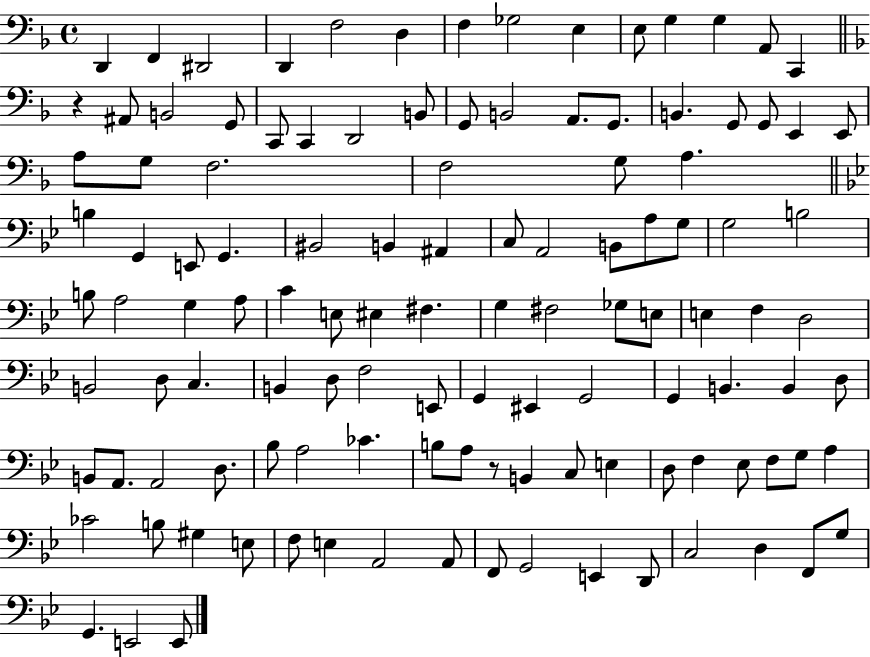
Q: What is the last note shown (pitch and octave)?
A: E2